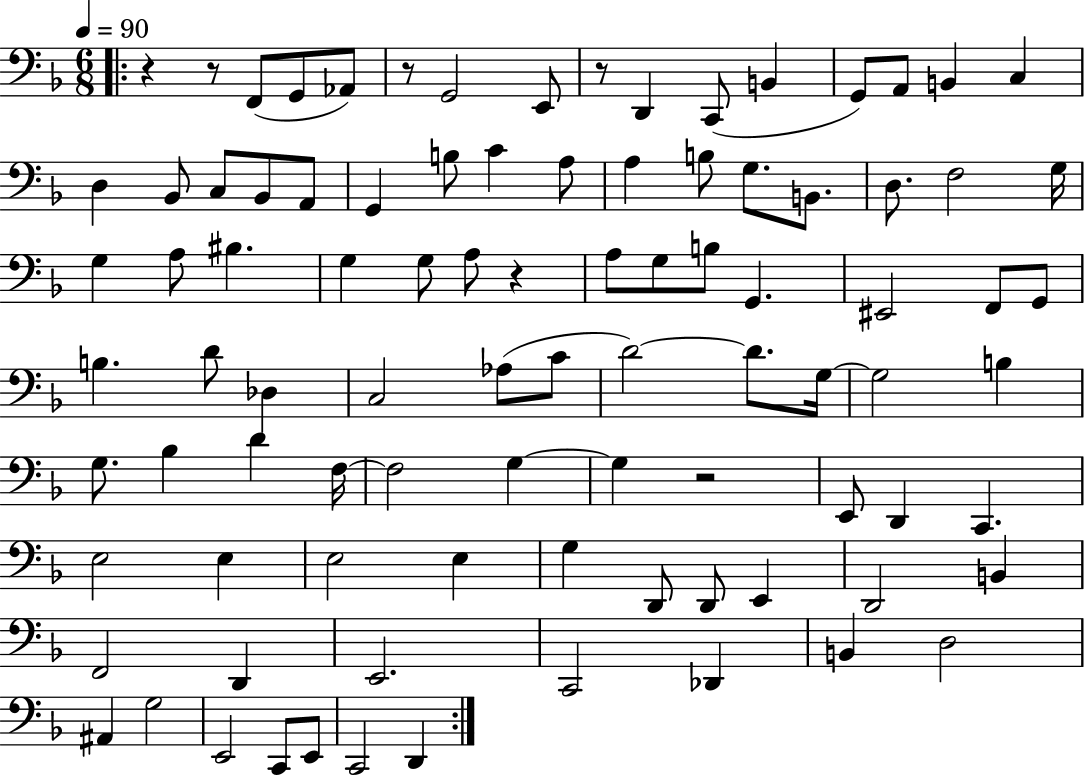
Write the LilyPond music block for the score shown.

{
  \clef bass
  \numericTimeSignature
  \time 6/8
  \key f \major
  \tempo 4 = 90
  \repeat volta 2 { \bar ".|:" r4 r8 f,8( g,8 aes,8) | r8 g,2 e,8 | r8 d,4 c,8( b,4 | g,8) a,8 b,4 c4 | \break d4 bes,8 c8 bes,8 a,8 | g,4 b8 c'4 a8 | a4 b8 g8. b,8. | d8. f2 g16 | \break g4 a8 bis4. | g4 g8 a8 r4 | a8 g8 b8 g,4. | eis,2 f,8 g,8 | \break b4. d'8 des4 | c2 aes8( c'8 | d'2~) d'8. g16~ | g2 b4 | \break g8. bes4 d'4 f16~ | f2 g4~ | g4 r2 | e,8 d,4 c,4. | \break e2 e4 | e2 e4 | g4 d,8 d,8 e,4 | d,2 b,4 | \break f,2 d,4 | e,2. | c,2 des,4 | b,4 d2 | \break ais,4 g2 | e,2 c,8 e,8 | c,2 d,4 | }
}